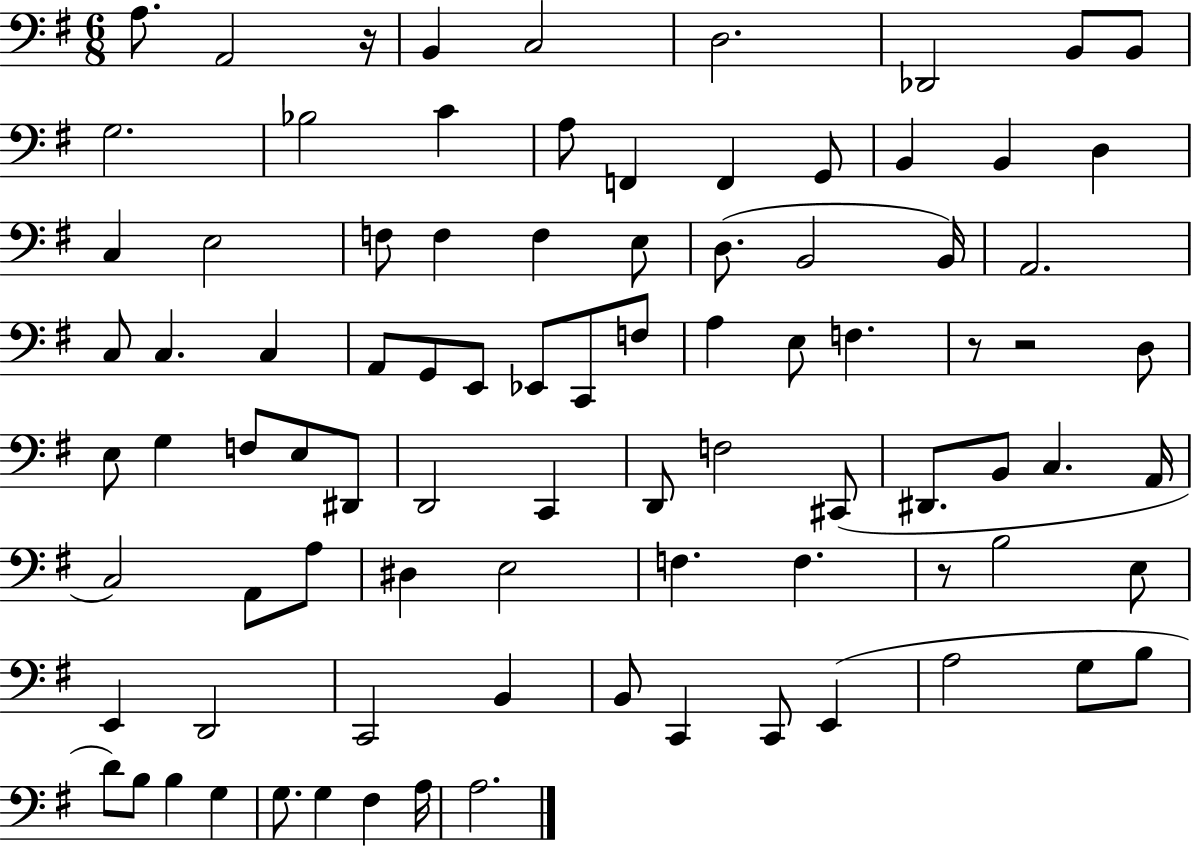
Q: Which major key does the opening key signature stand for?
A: G major